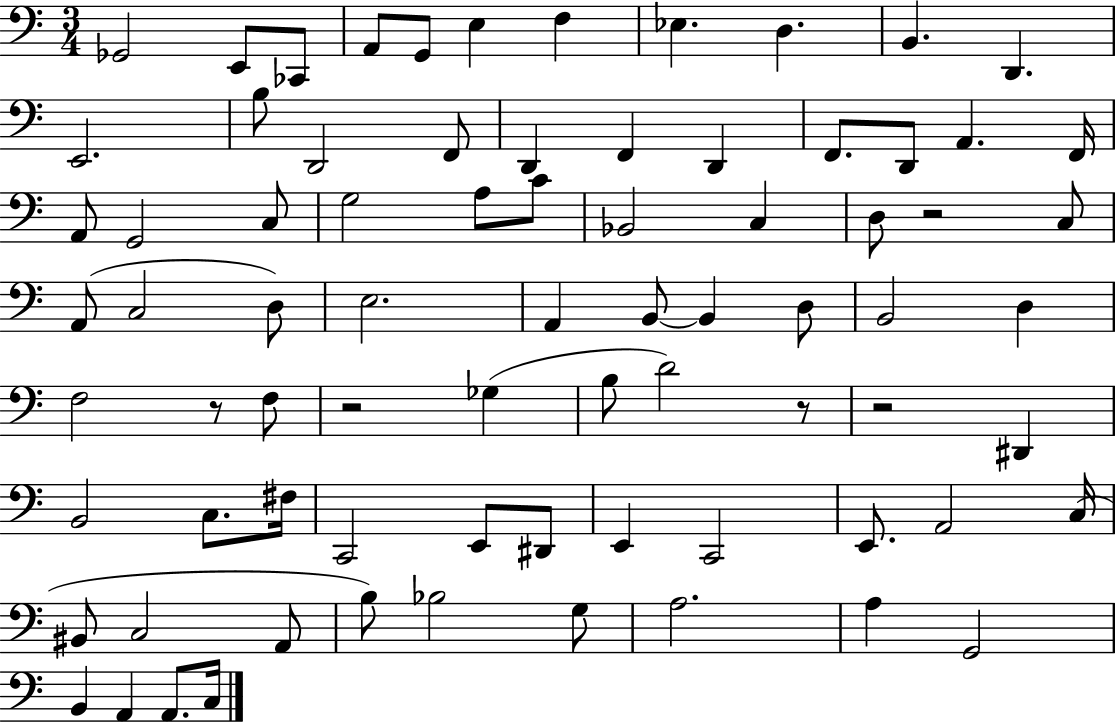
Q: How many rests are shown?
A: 5